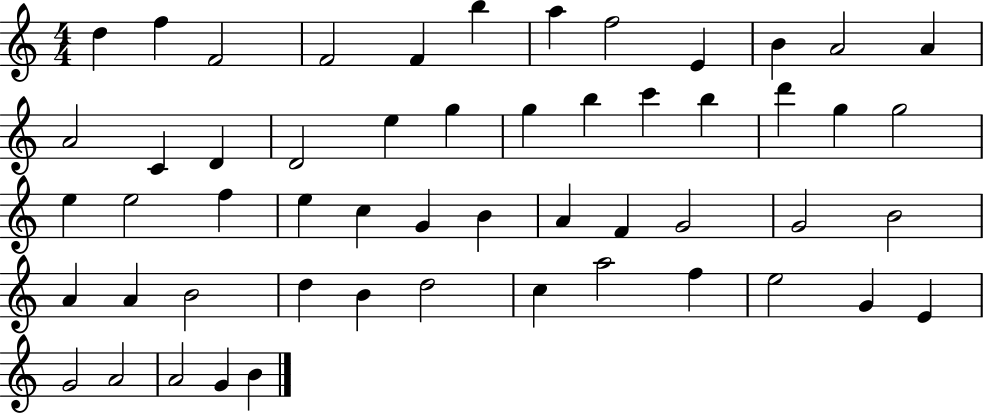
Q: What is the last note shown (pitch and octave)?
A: B4